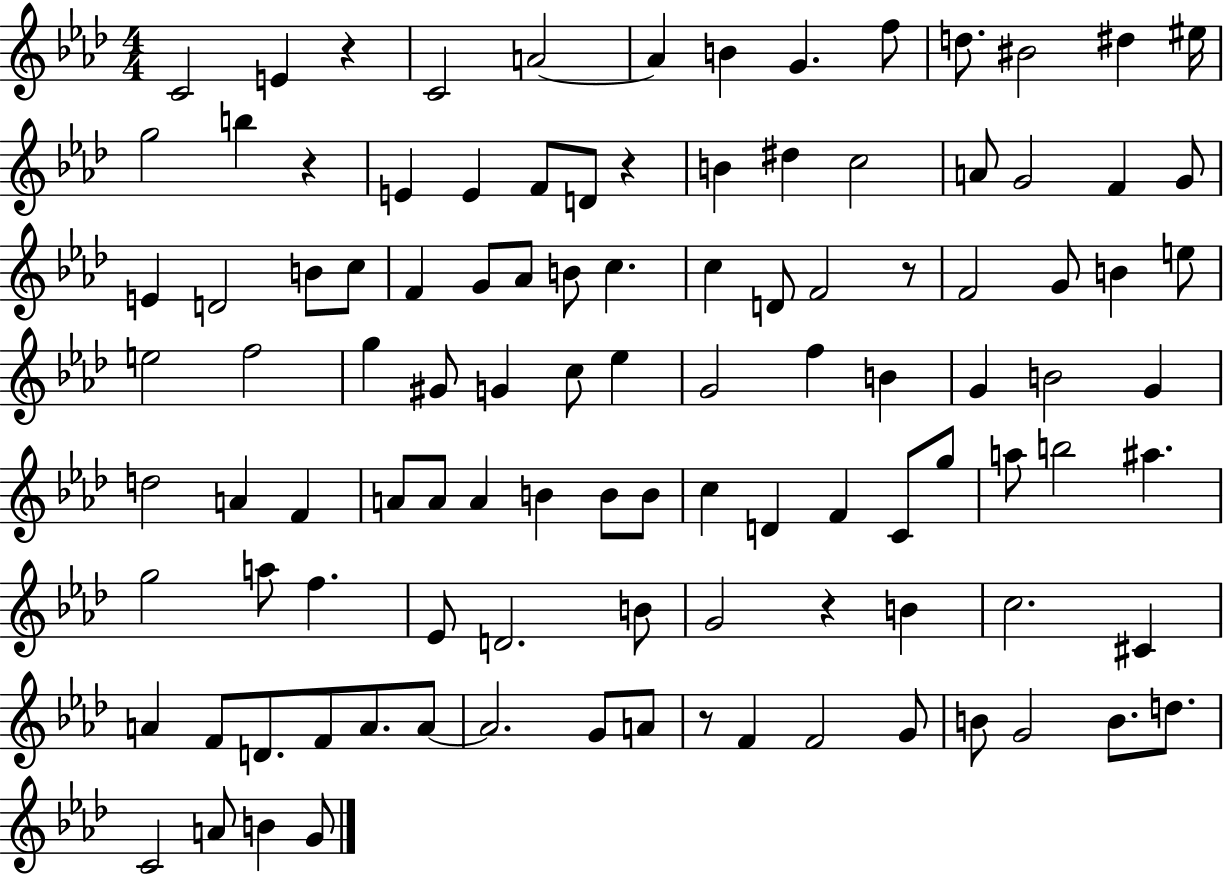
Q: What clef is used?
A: treble